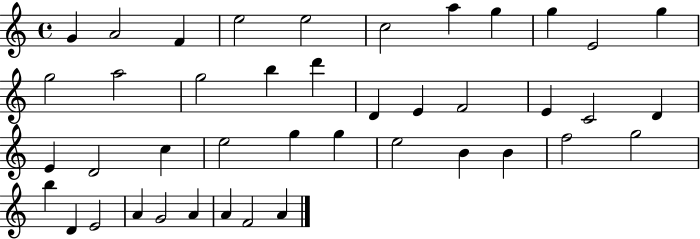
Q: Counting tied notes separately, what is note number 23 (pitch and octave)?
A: E4